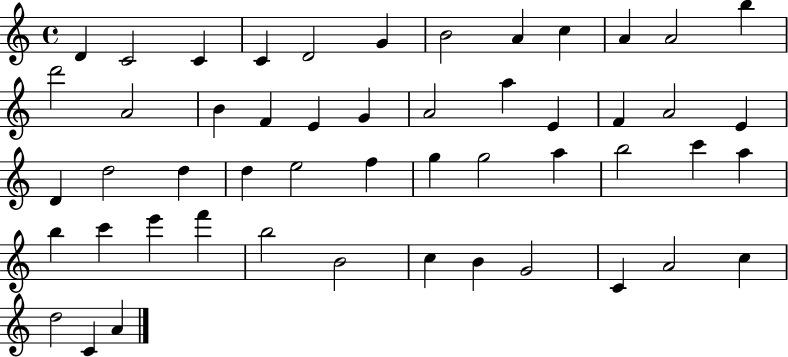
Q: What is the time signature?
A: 4/4